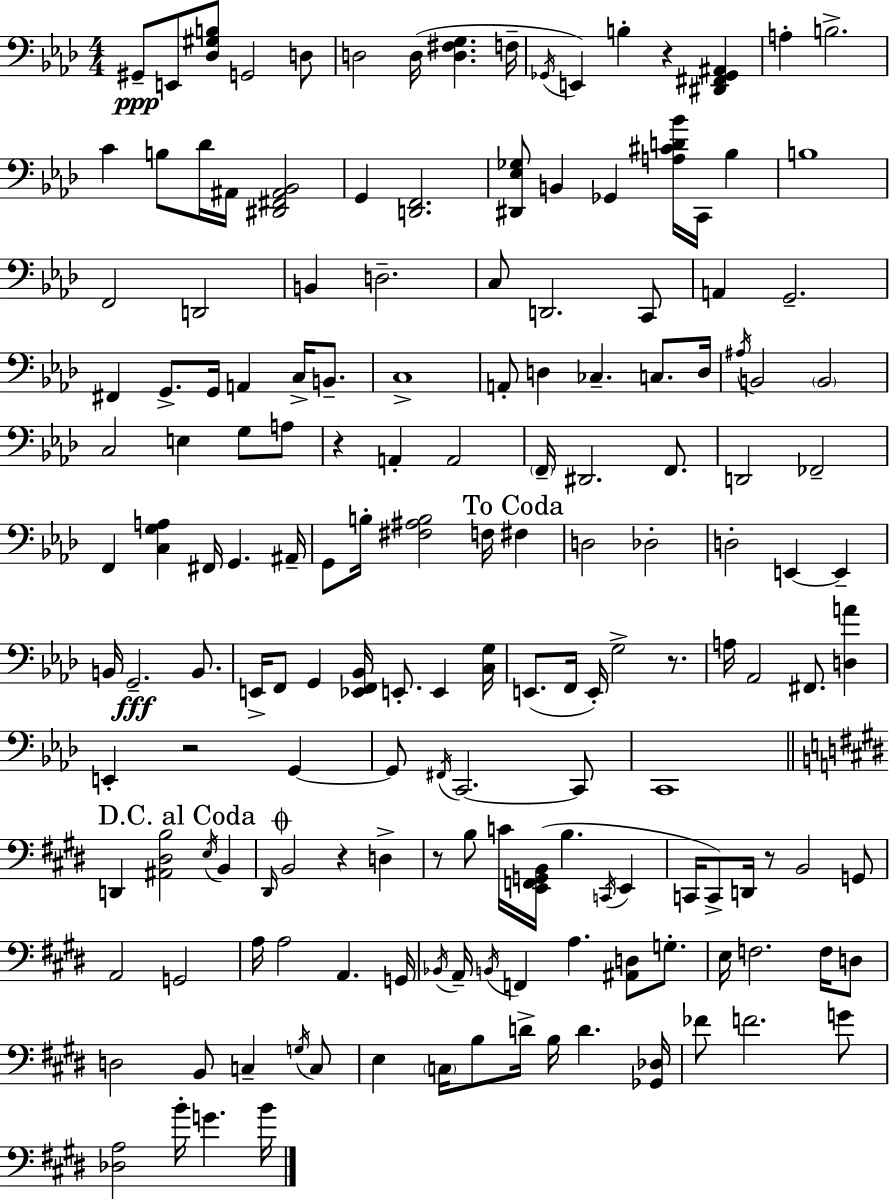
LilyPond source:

{
  \clef bass
  \numericTimeSignature
  \time 4/4
  \key f \minor
  gis,8--\ppp e,8 <des gis b>8 g,2 d8 | d2 d16( <d fis g>4. f16-- | \acciaccatura { ges,16 } e,4) b4-. r4 <dis, fis, ges, ais,>4 | a4-. b2.-> | \break c'4 b8 des'16 ais,16 <dis, fis, ais, bes,>2 | g,4 <d, f,>2. | <dis, ees ges>8 b,4 ges,4 <a cis' d' bes'>16 c,16 bes4 | b1 | \break f,2 d,2 | b,4 d2.-- | c8 d,2. c,8 | a,4 g,2.-- | \break fis,4 g,8.-> g,16 a,4 c16-> b,8.-- | c1-> | a,8-. d4 ces4.-- c8. d16 | \acciaccatura { ais16 } b,2 \parenthesize b,2 | \break c2 e4 g8 a8 | r4 a,4-. a,2 | \parenthesize f,16-- dis,2. f,8. | d,2 fes,2-- | \break f,4 <c g a>4 fis,16 g,4. ais,16-- | g,8 b16-. <fis ais b>2 f16 fis4 | \once \override Score.RehearsalMark.break-visibility = #begin-of-line-invisible \once \override Score.RehearsalMark.self-alignment-X = #RIGHT \mark "To Coda" d2 des2-. | d2-. e,4~ e,4-- | \break b,16 g,2.--\fff b,8. | e,16-> f,8 g,4 <ees, f, bes,>16 e,8.-. e,4 <c g>16 | e,8.( f,16 e,16-.) g2-> r8. | a16 aes,2 fis,8. <d a'>4 | \break e,4-. r2 g,4~ | g,8 \acciaccatura { fis,16 } c,2.~ c,8 | c,1 | \bar "||" \break \key e \major d,4 <ais, dis b>2 \acciaccatura { e16 } b,4 | \once \override Score.RehearsalMark.break-visibility = #begin-of-line-invisible \once \override Score.RehearsalMark.self-alignment-X = #RIGHT \mark "D.C. al Coda" \grace { dis,16 } <>^\markup { \musicglyph "scripts.coda" } b,2 r4 d4-> | r8 b8 c'16 <e, f, g, b,>16( b4. \acciaccatura { c,16 } e,4 | c,16 c,8->) d,16 r8 b,2 g,8 | \break a,2 g,2 | a16 a2 a,4. g,16 | \acciaccatura { bes,16 } a,16-- \acciaccatura { b,16 } f,4 a4. <ais, d>8 g8.-. | e16 f2. f16 d8 | \break d2 b,8 c4-- \acciaccatura { g16 } c8 | e4 \parenthesize c16 b8 d'16-> b16 d'4. <ges, des>16 | fes'8 f'2. g'8 | <des a>2 b'16-. g'4. b'16 | \break \bar "|."
}